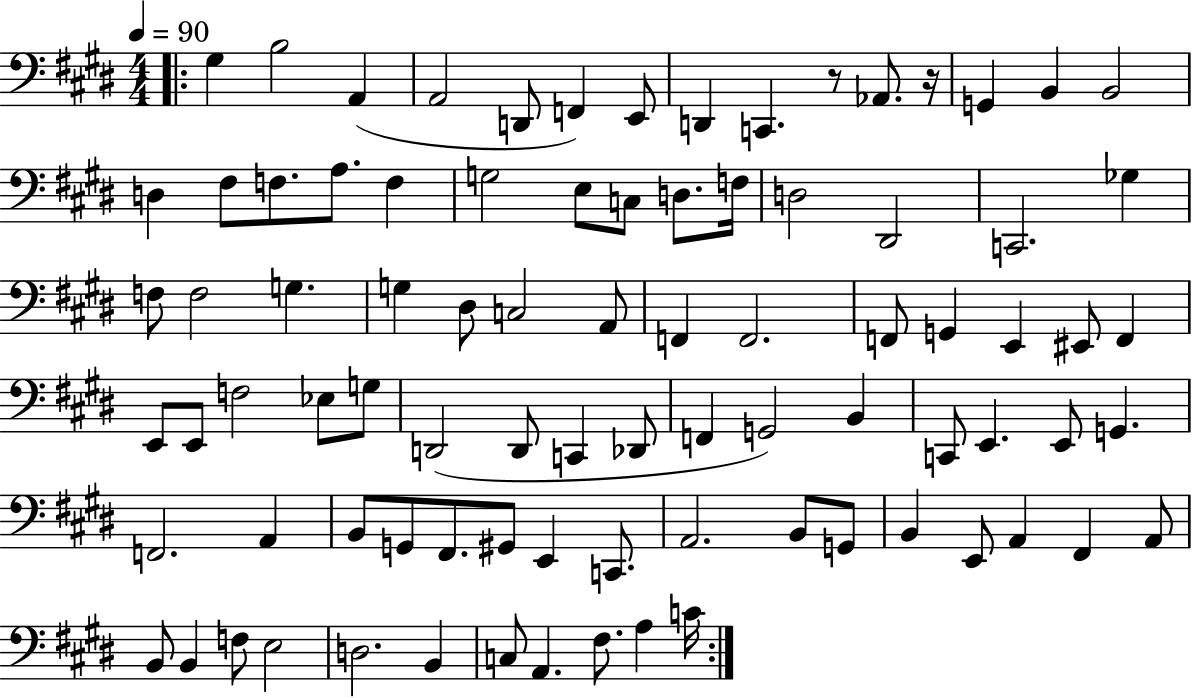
G#3/q B3/h A2/q A2/h D2/e F2/q E2/e D2/q C2/q. R/e Ab2/e. R/s G2/q B2/q B2/h D3/q F#3/e F3/e. A3/e. F3/q G3/h E3/e C3/e D3/e. F3/s D3/h D#2/h C2/h. Gb3/q F3/e F3/h G3/q. G3/q D#3/e C3/h A2/e F2/q F2/h. F2/e G2/q E2/q E#2/e F2/q E2/e E2/e F3/h Eb3/e G3/e D2/h D2/e C2/q Db2/e F2/q G2/h B2/q C2/e E2/q. E2/e G2/q. F2/h. A2/q B2/e G2/e F#2/e. G#2/e E2/q C2/e. A2/h. B2/e G2/e B2/q E2/e A2/q F#2/q A2/e B2/e B2/q F3/e E3/h D3/h. B2/q C3/e A2/q. F#3/e. A3/q C4/s